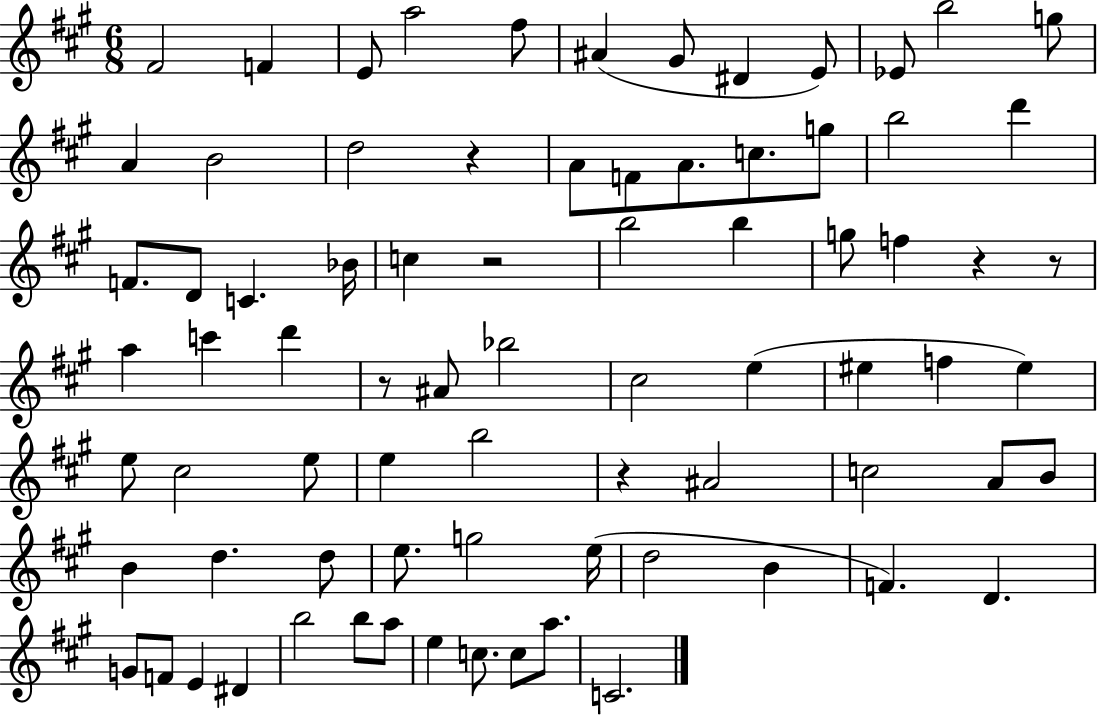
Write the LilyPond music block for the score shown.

{
  \clef treble
  \numericTimeSignature
  \time 6/8
  \key a \major
  fis'2 f'4 | e'8 a''2 fis''8 | ais'4( gis'8 dis'4 e'8) | ees'8 b''2 g''8 | \break a'4 b'2 | d''2 r4 | a'8 f'8 a'8. c''8. g''8 | b''2 d'''4 | \break f'8. d'8 c'4. bes'16 | c''4 r2 | b''2 b''4 | g''8 f''4 r4 r8 | \break a''4 c'''4 d'''4 | r8 ais'8 bes''2 | cis''2 e''4( | eis''4 f''4 eis''4) | \break e''8 cis''2 e''8 | e''4 b''2 | r4 ais'2 | c''2 a'8 b'8 | \break b'4 d''4. d''8 | e''8. g''2 e''16( | d''2 b'4 | f'4.) d'4. | \break g'8 f'8 e'4 dis'4 | b''2 b''8 a''8 | e''4 c''8. c''8 a''8. | c'2. | \break \bar "|."
}